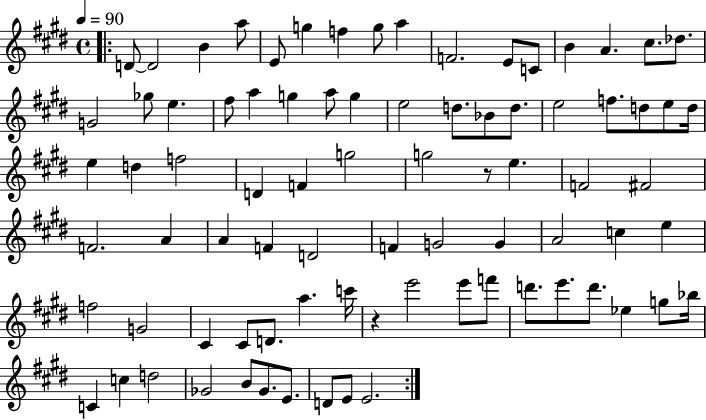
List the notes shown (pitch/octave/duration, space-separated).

D4/e D4/h B4/q A5/e E4/e G5/q F5/q G5/e A5/q F4/h. E4/e C4/e B4/q A4/q. C#5/e. Db5/e. G4/h Gb5/e E5/q. F#5/e A5/q G5/q A5/e G5/q E5/h D5/e. Bb4/e D5/e. E5/h F5/e. D5/e E5/e D5/s E5/q D5/q F5/h D4/q F4/q G5/h G5/h R/e E5/q. F4/h F#4/h F4/h. A4/q A4/q F4/q D4/h F4/q G4/h G4/q A4/h C5/q E5/q F5/h G4/h C#4/q C#4/e D4/e. A5/q. C6/s R/q E6/h E6/e F6/e D6/e. E6/e. D6/e. Eb5/q G5/e Bb5/s C4/q C5/q D5/h Gb4/h B4/e Gb4/e. E4/e. D4/e E4/e E4/h.